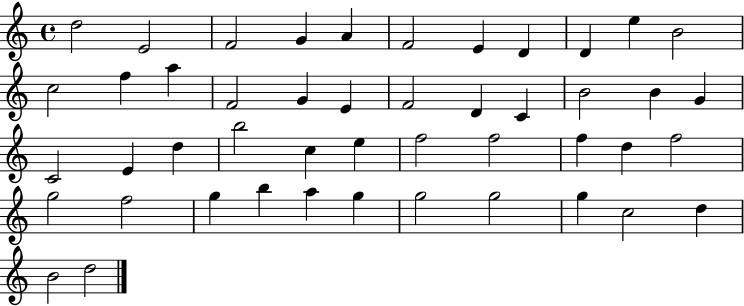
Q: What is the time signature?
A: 4/4